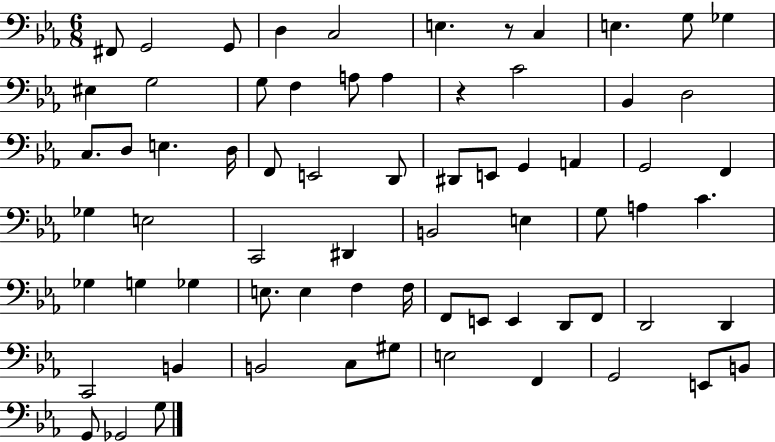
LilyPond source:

{
  \clef bass
  \numericTimeSignature
  \time 6/8
  \key ees \major
  fis,8 g,2 g,8 | d4 c2 | e4. r8 c4 | e4. g8 ges4 | \break eis4 g2 | g8 f4 a8 a4 | r4 c'2 | bes,4 d2 | \break c8. d8 e4. d16 | f,8 e,2 d,8 | dis,8 e,8 g,4 a,4 | g,2 f,4 | \break ges4 e2 | c,2 dis,4 | b,2 e4 | g8 a4 c'4. | \break ges4 g4 ges4 | e8. e4 f4 f16 | f,8 e,8 e,4 d,8 f,8 | d,2 d,4 | \break c,2 b,4 | b,2 c8 gis8 | e2 f,4 | g,2 e,8 b,8 | \break g,8 ges,2 g8 | \bar "|."
}